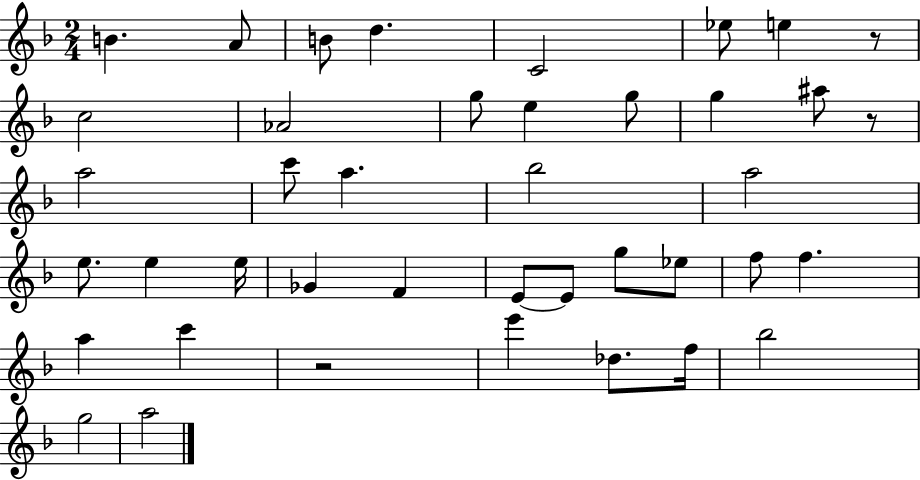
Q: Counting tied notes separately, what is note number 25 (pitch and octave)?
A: E4